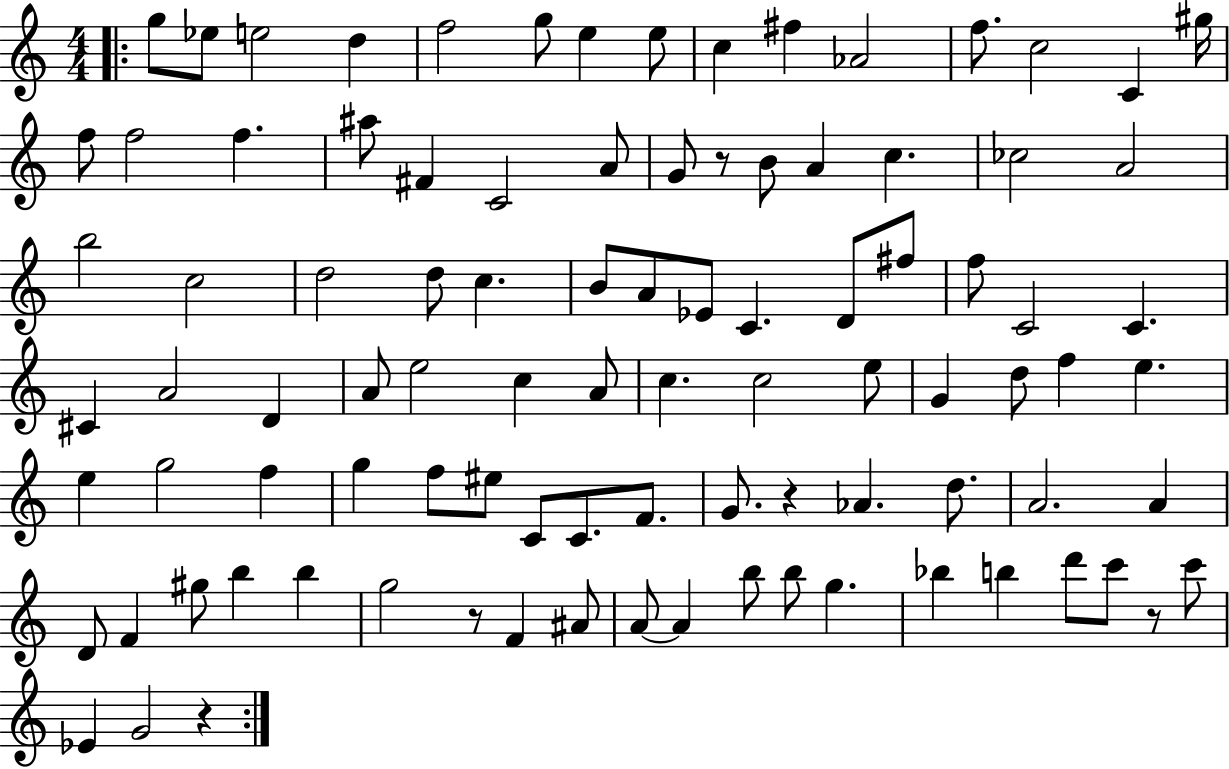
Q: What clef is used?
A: treble